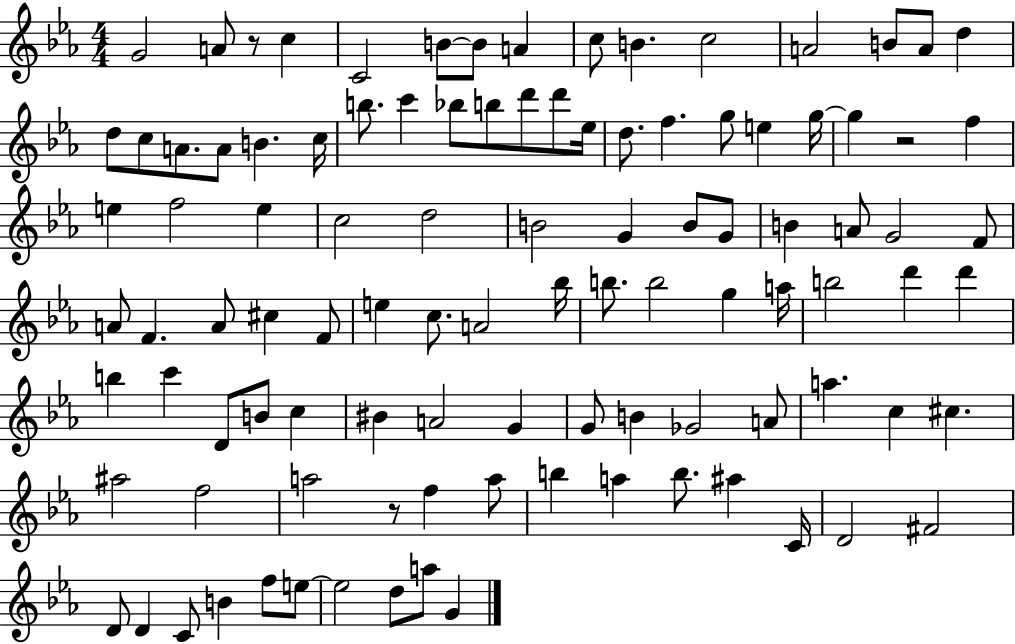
{
  \clef treble
  \numericTimeSignature
  \time 4/4
  \key ees \major
  g'2 a'8 r8 c''4 | c'2 b'8~ b'8 a'4 | c''8 b'4. c''2 | a'2 b'8 a'8 d''4 | \break d''8 c''8 a'8. a'8 b'4. c''16 | b''8. c'''4 bes''8 b''8 d'''8 d'''8 ees''16 | d''8. f''4. g''8 e''4 g''16~ | g''4 r2 f''4 | \break e''4 f''2 e''4 | c''2 d''2 | b'2 g'4 b'8 g'8 | b'4 a'8 g'2 f'8 | \break a'8 f'4. a'8 cis''4 f'8 | e''4 c''8. a'2 bes''16 | b''8. b''2 g''4 a''16 | b''2 d'''4 d'''4 | \break b''4 c'''4 d'8 b'8 c''4 | bis'4 a'2 g'4 | g'8 b'4 ges'2 a'8 | a''4. c''4 cis''4. | \break ais''2 f''2 | a''2 r8 f''4 a''8 | b''4 a''4 b''8. ais''4 c'16 | d'2 fis'2 | \break d'8 d'4 c'8 b'4 f''8 e''8~ | e''2 d''8 a''8 g'4 | \bar "|."
}